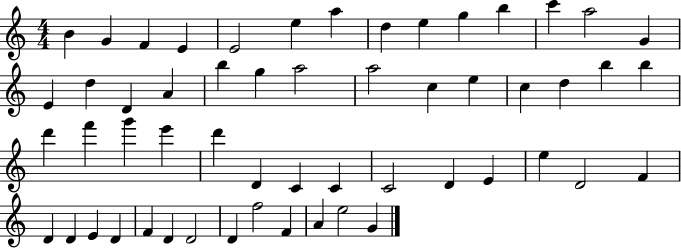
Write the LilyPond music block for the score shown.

{
  \clef treble
  \numericTimeSignature
  \time 4/4
  \key c \major
  b'4 g'4 f'4 e'4 | e'2 e''4 a''4 | d''4 e''4 g''4 b''4 | c'''4 a''2 g'4 | \break e'4 d''4 d'4 a'4 | b''4 g''4 a''2 | a''2 c''4 e''4 | c''4 d''4 b''4 b''4 | \break d'''4 f'''4 g'''4 e'''4 | d'''4 d'4 c'4 c'4 | c'2 d'4 e'4 | e''4 d'2 f'4 | \break d'4 d'4 e'4 d'4 | f'4 d'4 d'2 | d'4 f''2 f'4 | a'4 e''2 g'4 | \break \bar "|."
}